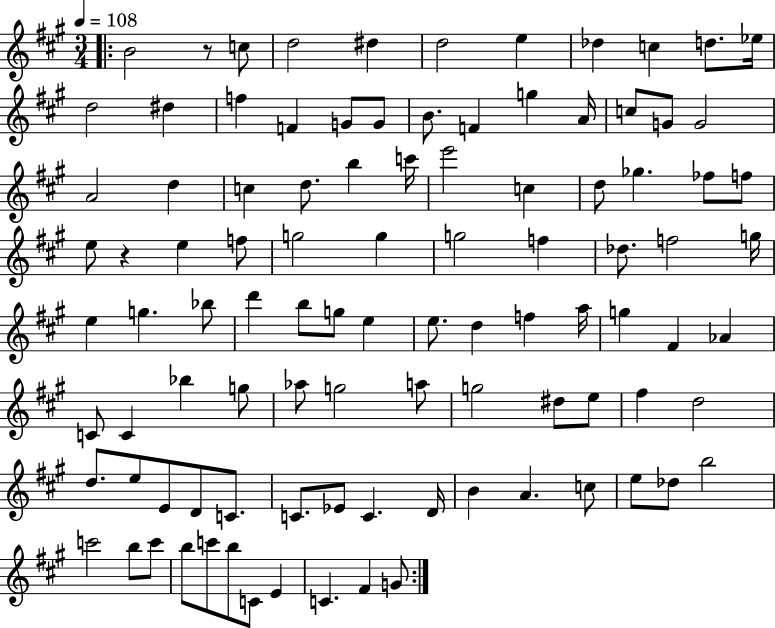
{
  \clef treble
  \numericTimeSignature
  \time 3/4
  \key a \major
  \tempo 4 = 108
  \repeat volta 2 { \bar ".|:" b'2 r8 c''8 | d''2 dis''4 | d''2 e''4 | des''4 c''4 d''8. ees''16 | \break d''2 dis''4 | f''4 f'4 g'8 g'8 | b'8. f'4 g''4 a'16 | c''8 g'8 g'2 | \break a'2 d''4 | c''4 d''8. b''4 c'''16 | e'''2 c''4 | d''8 ges''4. fes''8 f''8 | \break e''8 r4 e''4 f''8 | g''2 g''4 | g''2 f''4 | des''8. f''2 g''16 | \break e''4 g''4. bes''8 | d'''4 b''8 g''8 e''4 | e''8. d''4 f''4 a''16 | g''4 fis'4 aes'4 | \break c'8 c'4 bes''4 g''8 | aes''8 g''2 a''8 | g''2 dis''8 e''8 | fis''4 d''2 | \break d''8. e''8 e'8 d'8 c'8. | c'8. ees'8 c'4. d'16 | b'4 a'4. c''8 | e''8 des''8 b''2 | \break c'''2 b''8 c'''8 | b''8 c'''8 b''8 c'8 e'4 | c'4. fis'4 g'8 | }
}